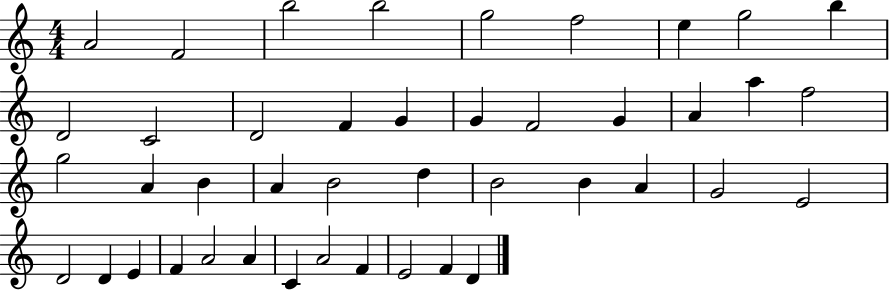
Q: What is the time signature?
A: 4/4